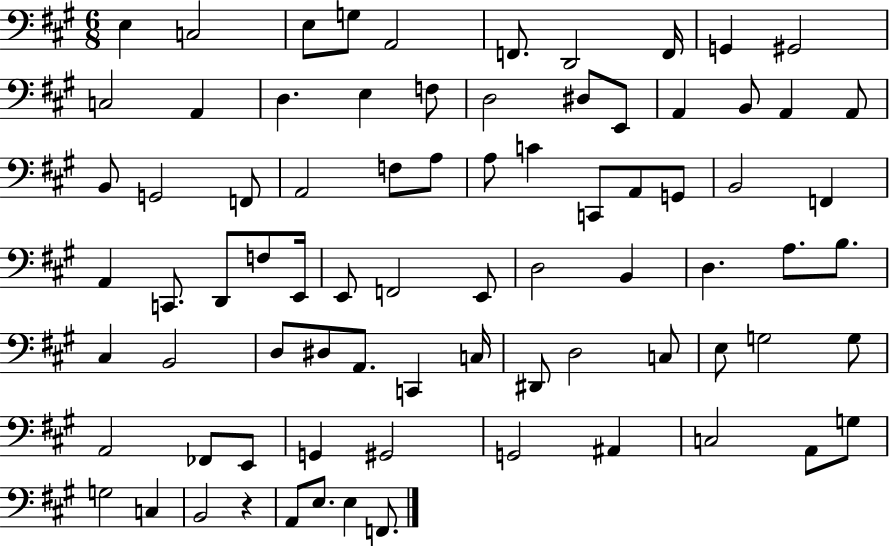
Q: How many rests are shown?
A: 1